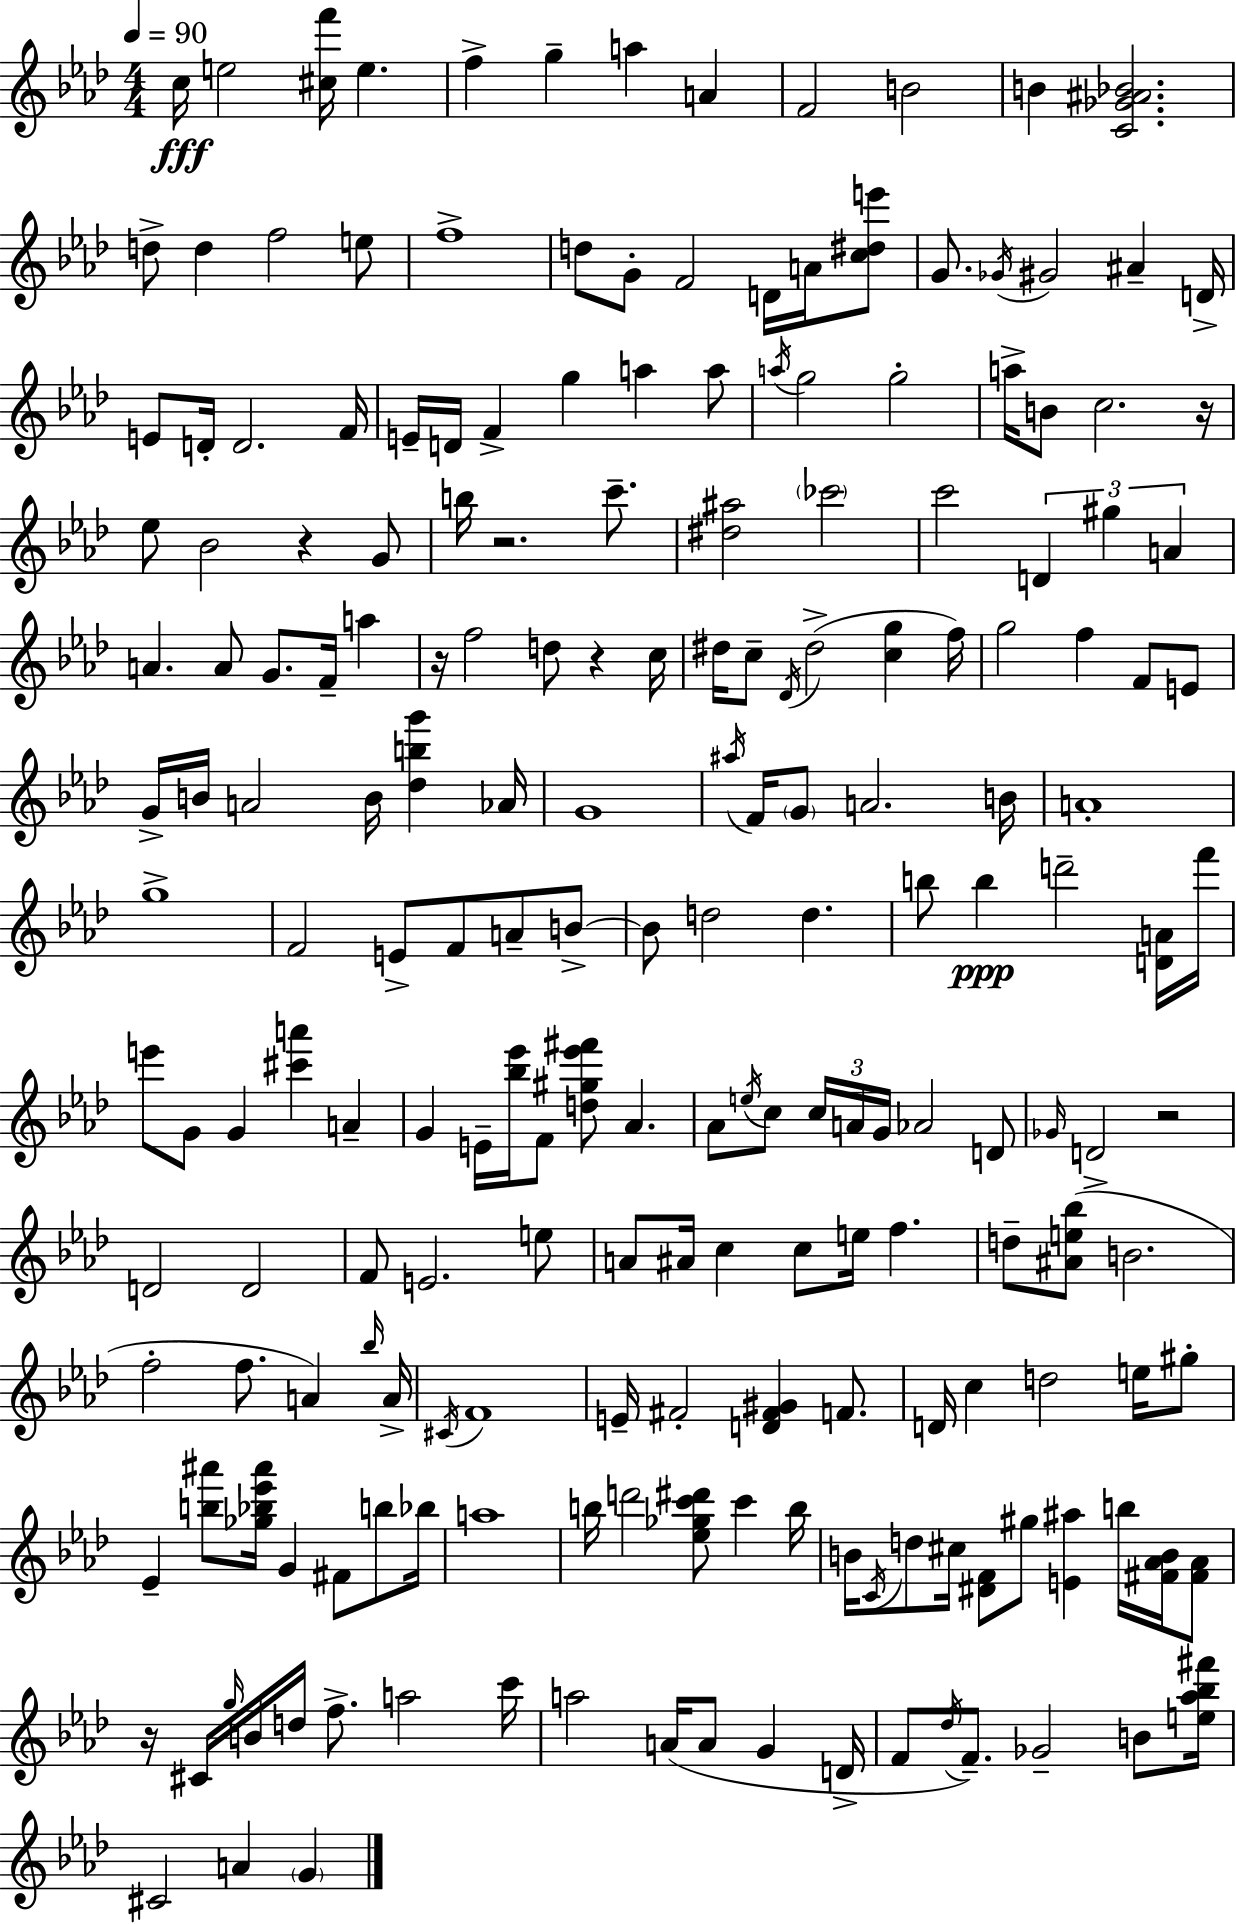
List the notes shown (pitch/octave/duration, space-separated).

C5/s E5/h [C#5,F6]/s E5/q. F5/q G5/q A5/q A4/q F4/h B4/h B4/q [C4,Gb4,A#4,Bb4]/h. D5/e D5/q F5/h E5/e F5/w D5/e G4/e F4/h D4/s A4/s [C5,D#5,E6]/e G4/e. {Gb4/s} G#4/h A#4/q D4/s E4/e D4/s D4/h. F4/s E4/s D4/s F4/q G5/q A5/q A5/e {A5/s} G5/h G5/h A5/s B4/e C5/h. R/s Eb5/e Bb4/h R/q G4/e B5/s R/h. C6/e. [D#5,A#5]/h Cb6/h C6/h 3(D4/q G#5/q A4/q) A4/q. A4/e G4/e. F4/s A5/q R/s F5/h D5/e R/q C5/s D#5/s C5/e {Db4/s} D#5/h [C5,G5]/q F5/s G5/h F5/q F4/e E4/e G4/s B4/s A4/h B4/s [Db5,B5,G6]/q Ab4/s G4/w {A#5/s} F4/s G4/e A4/h. B4/s A4/w G5/w F4/h E4/e F4/e A4/e B4/e B4/e D5/h D5/q. B5/e B5/q D6/h [D4,A4]/s F6/s E6/e G4/e G4/q [C#6,A6]/q A4/q G4/q E4/s [Bb5,Eb6]/s F4/e [D5,G#5,Eb6,F#6]/e Ab4/q. Ab4/e {E5/s} C5/e 3(C5/s A4/s G4/s) Ab4/h D4/e {Gb4/s} D4/h R/h D4/h D4/h F4/e E4/h. E5/e A4/e A#4/s C5/q C5/e E5/s F5/q. D5/e [A#4,E5,Bb5]/e B4/h. F5/h F5/e. A4/q {Bb5/s} A4/s {C#4/s} F4/w E4/s F#4/h [D4,F#4,G#4]/q F4/e. D4/s C5/q D5/h E5/s G#5/e Eb4/q [B5,A#6]/e [Gb5,Bb5,Eb6,A#6]/s G4/q F#4/e B5/e Bb5/s A5/w B5/s D6/h [Eb5,Gb5,C6,D#6]/e C6/q B5/s B4/s {C4/s} D5/e C#5/s [D#4,F4]/e G#5/e [E4,A#5]/q B5/s [F#4,Ab4,B4]/s [F#4,Ab4]/e R/s C#4/s {G5/s} B4/s D5/s F5/e. A5/h C6/s A5/h A4/s A4/e G4/q D4/s F4/e {Db5/s} F4/e. Gb4/h B4/e [E5,Ab5,Bb5,F#6]/s C#4/h A4/q G4/q